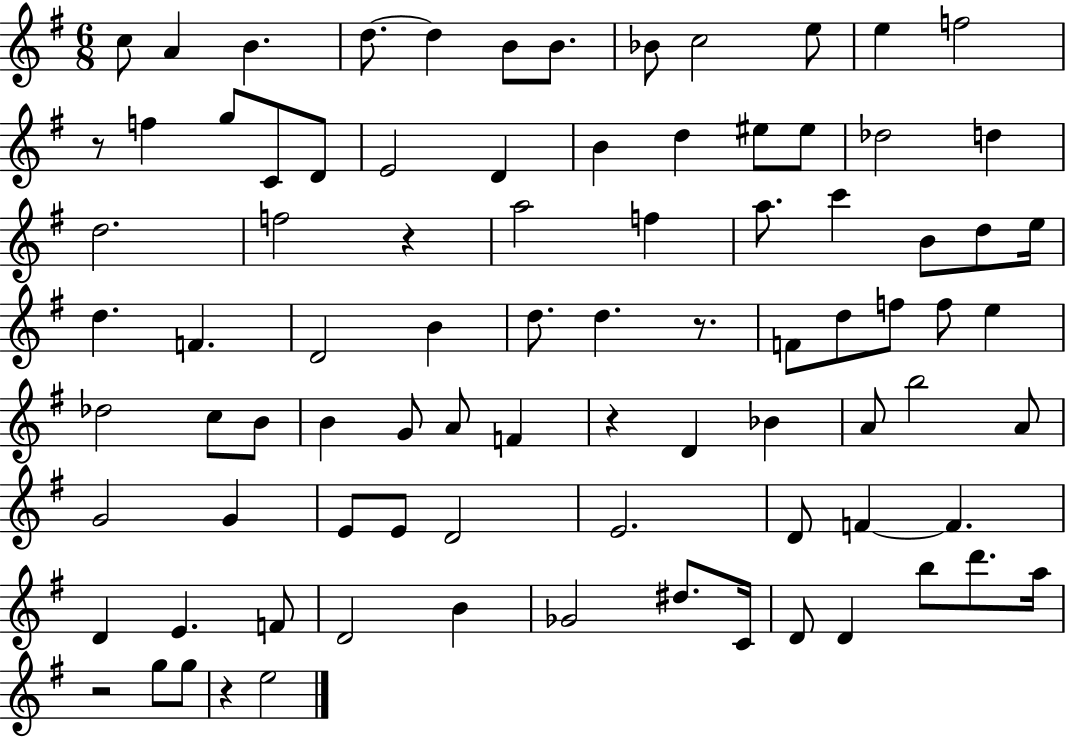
C5/e A4/q B4/q. D5/e. D5/q B4/e B4/e. Bb4/e C5/h E5/e E5/q F5/h R/e F5/q G5/e C4/e D4/e E4/h D4/q B4/q D5/q E#5/e E#5/e Db5/h D5/q D5/h. F5/h R/q A5/h F5/q A5/e. C6/q B4/e D5/e E5/s D5/q. F4/q. D4/h B4/q D5/e. D5/q. R/e. F4/e D5/e F5/e F5/e E5/q Db5/h C5/e B4/e B4/q G4/e A4/e F4/q R/q D4/q Bb4/q A4/e B5/h A4/e G4/h G4/q E4/e E4/e D4/h E4/h. D4/e F4/q F4/q. D4/q E4/q. F4/e D4/h B4/q Gb4/h D#5/e. C4/s D4/e D4/q B5/e D6/e. A5/s R/h G5/e G5/e R/q E5/h